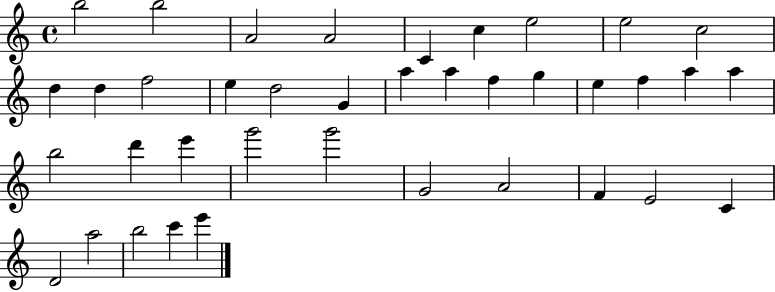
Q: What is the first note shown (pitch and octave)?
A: B5